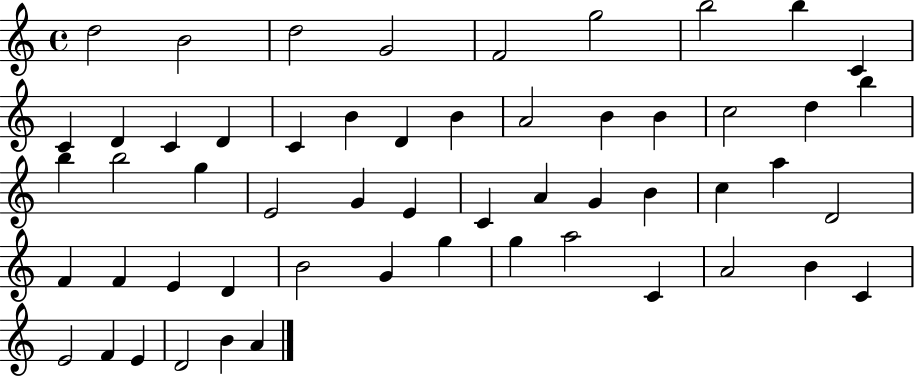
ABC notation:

X:1
T:
M:C
L:1/8
K:C
d4 B4 | d4 G4 | F4 g4 | b4 b2 C2 |
C2 D2 C2 D2 | C2 B2 D2 B2 | A4 B2 B2 | c4 d2 b2 |
b2 b4 g2 | E4 G2 E2 | C2 A2 G2 B2 | c2 a2 D4 |
F2 F2 E2 D2 | B4 G2 g2 | g2 a4 C2 | A4 B2 C2 |
E4 F2 E2 | D4 B2 A2 |]